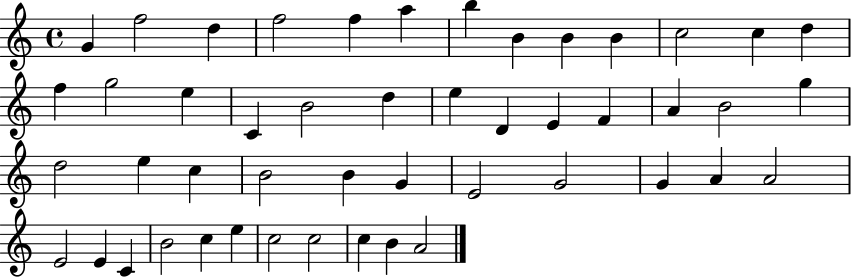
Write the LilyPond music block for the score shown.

{
  \clef treble
  \time 4/4
  \defaultTimeSignature
  \key c \major
  g'4 f''2 d''4 | f''2 f''4 a''4 | b''4 b'4 b'4 b'4 | c''2 c''4 d''4 | \break f''4 g''2 e''4 | c'4 b'2 d''4 | e''4 d'4 e'4 f'4 | a'4 b'2 g''4 | \break d''2 e''4 c''4 | b'2 b'4 g'4 | e'2 g'2 | g'4 a'4 a'2 | \break e'2 e'4 c'4 | b'2 c''4 e''4 | c''2 c''2 | c''4 b'4 a'2 | \break \bar "|."
}